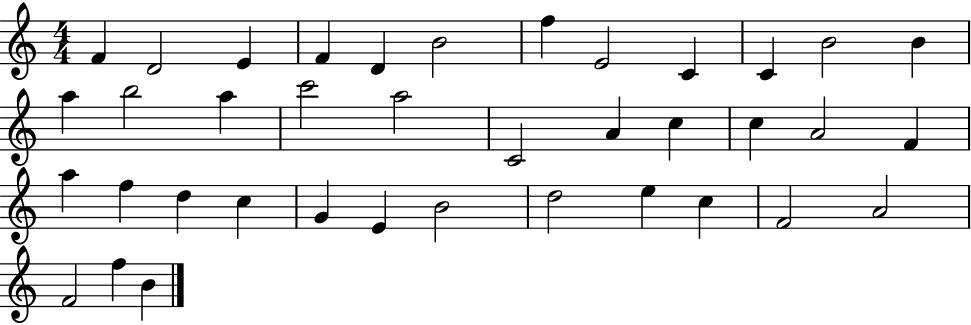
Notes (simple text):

F4/q D4/h E4/q F4/q D4/q B4/h F5/q E4/h C4/q C4/q B4/h B4/q A5/q B5/h A5/q C6/h A5/h C4/h A4/q C5/q C5/q A4/h F4/q A5/q F5/q D5/q C5/q G4/q E4/q B4/h D5/h E5/q C5/q F4/h A4/h F4/h F5/q B4/q